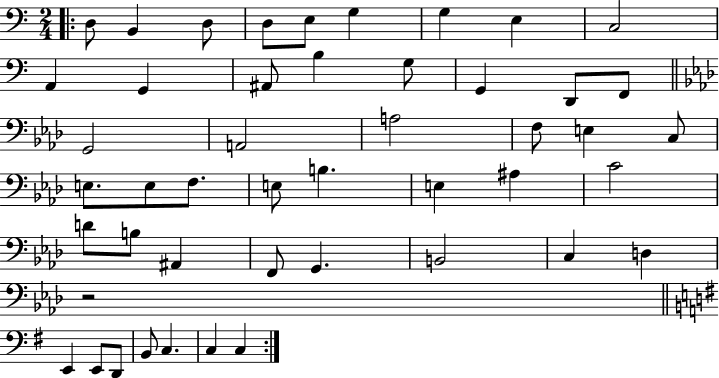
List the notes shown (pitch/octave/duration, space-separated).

D3/e B2/q D3/e D3/e E3/e G3/q G3/q E3/q C3/h A2/q G2/q A#2/e B3/q G3/e G2/q D2/e F2/e G2/h A2/h A3/h F3/e E3/q C3/e E3/e. E3/e F3/e. E3/e B3/q. E3/q A#3/q C4/h D4/e B3/e A#2/q F2/e G2/q. B2/h C3/q D3/q R/h E2/q E2/e D2/e B2/e C3/q. C3/q C3/q